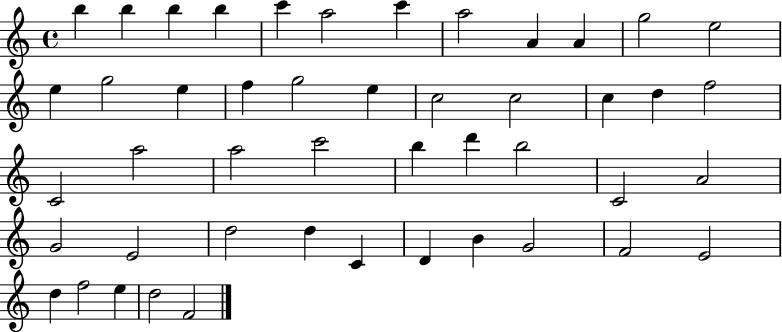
{
  \clef treble
  \time 4/4
  \defaultTimeSignature
  \key c \major
  b''4 b''4 b''4 b''4 | c'''4 a''2 c'''4 | a''2 a'4 a'4 | g''2 e''2 | \break e''4 g''2 e''4 | f''4 g''2 e''4 | c''2 c''2 | c''4 d''4 f''2 | \break c'2 a''2 | a''2 c'''2 | b''4 d'''4 b''2 | c'2 a'2 | \break g'2 e'2 | d''2 d''4 c'4 | d'4 b'4 g'2 | f'2 e'2 | \break d''4 f''2 e''4 | d''2 f'2 | \bar "|."
}